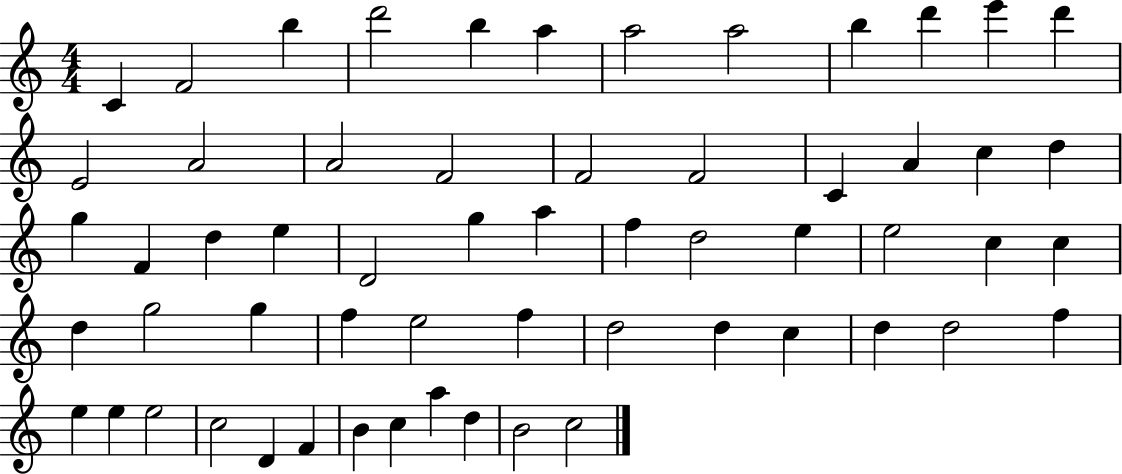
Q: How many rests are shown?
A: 0